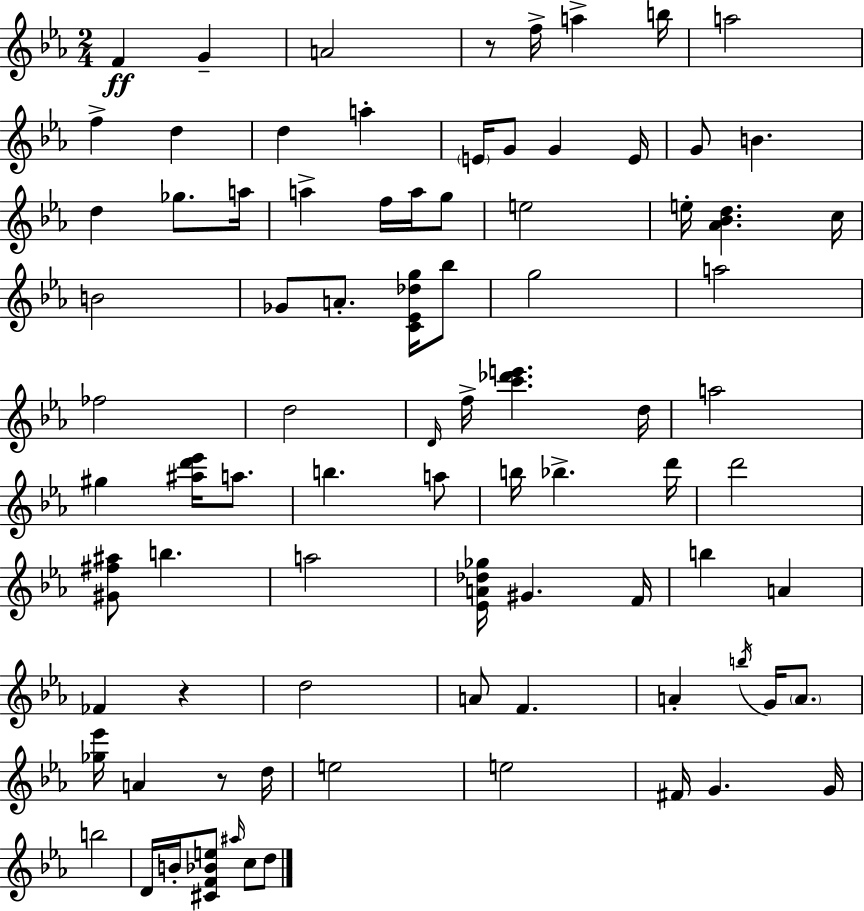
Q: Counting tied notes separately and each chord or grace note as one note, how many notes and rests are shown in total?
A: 85